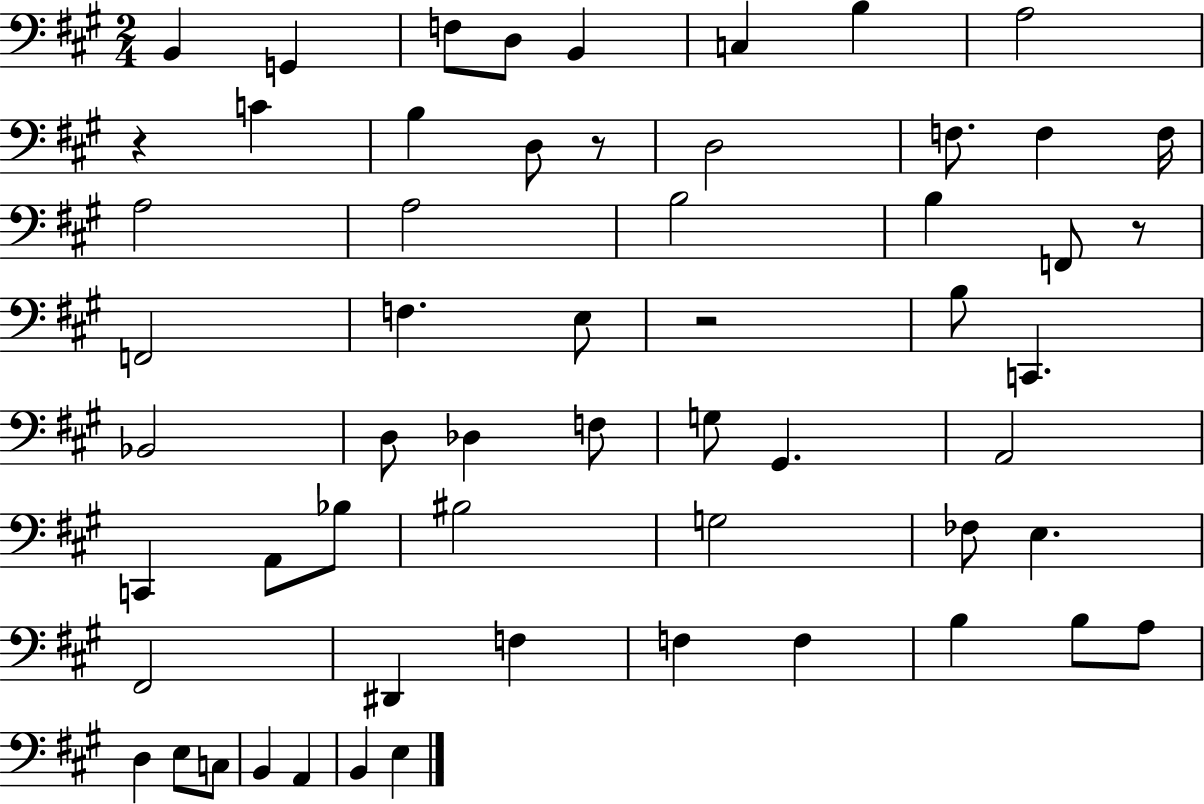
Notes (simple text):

B2/q G2/q F3/e D3/e B2/q C3/q B3/q A3/h R/q C4/q B3/q D3/e R/e D3/h F3/e. F3/q F3/s A3/h A3/h B3/h B3/q F2/e R/e F2/h F3/q. E3/e R/h B3/e C2/q. Bb2/h D3/e Db3/q F3/e G3/e G#2/q. A2/h C2/q A2/e Bb3/e B#3/h G3/h Fb3/e E3/q. F#2/h D#2/q F3/q F3/q F3/q B3/q B3/e A3/e D3/q E3/e C3/e B2/q A2/q B2/q E3/q